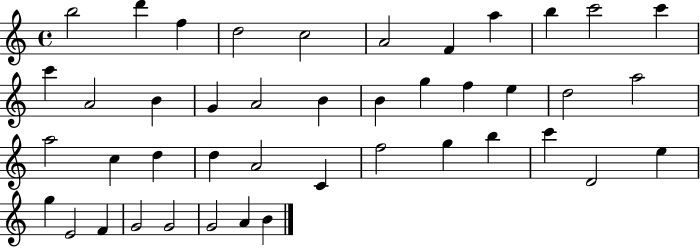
B5/h D6/q F5/q D5/h C5/h A4/h F4/q A5/q B5/q C6/h C6/q C6/q A4/h B4/q G4/q A4/h B4/q B4/q G5/q F5/q E5/q D5/h A5/h A5/h C5/q D5/q D5/q A4/h C4/q F5/h G5/q B5/q C6/q D4/h E5/q G5/q E4/h F4/q G4/h G4/h G4/h A4/q B4/q